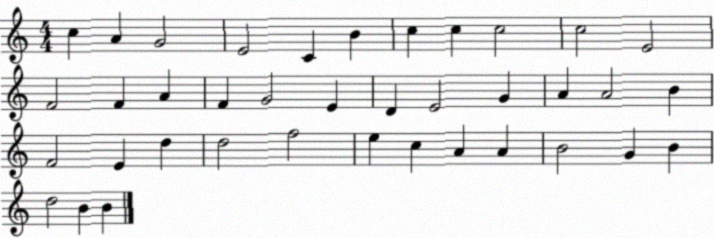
X:1
T:
M:4/4
L:1/8
K:C
c2 A2 G4 | E4 C2 B2 | c2 c2 c4 | c4 E4 |
F4 F2 A2 | F2 G4 E2 | D2 E4 G2 | A2 A4 B2 |
F4 E2 d2 | d4 f4 | e2 c2 A2 A2 | B4 G2 B2 |
d4 B2 B2 |]